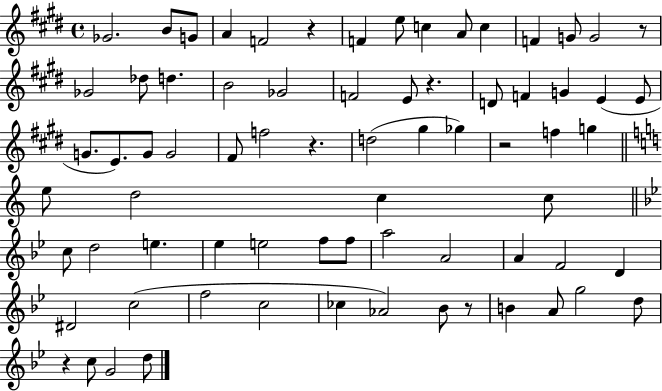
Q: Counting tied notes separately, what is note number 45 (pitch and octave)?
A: E5